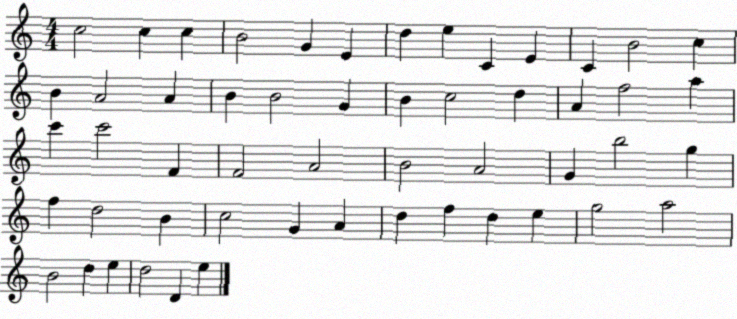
X:1
T:
M:4/4
L:1/8
K:C
c4 c2 c2 | B4 G2 E2 | d2 e2 C2 E2 | C2 B4 c2 |
B2 A4 A2 | B2 B4 G2 | B2 c4 d2 | A2 f4 a2 |
c'2 c'4 F2 | F4 A4 | B4 A4 | G2 b4 g2 |
f2 d4 B2 | c4 G2 A2 | d2 f2 d2 e2 | g4 a4 |
B4 d2 e2 | d4 D2 e2 |]